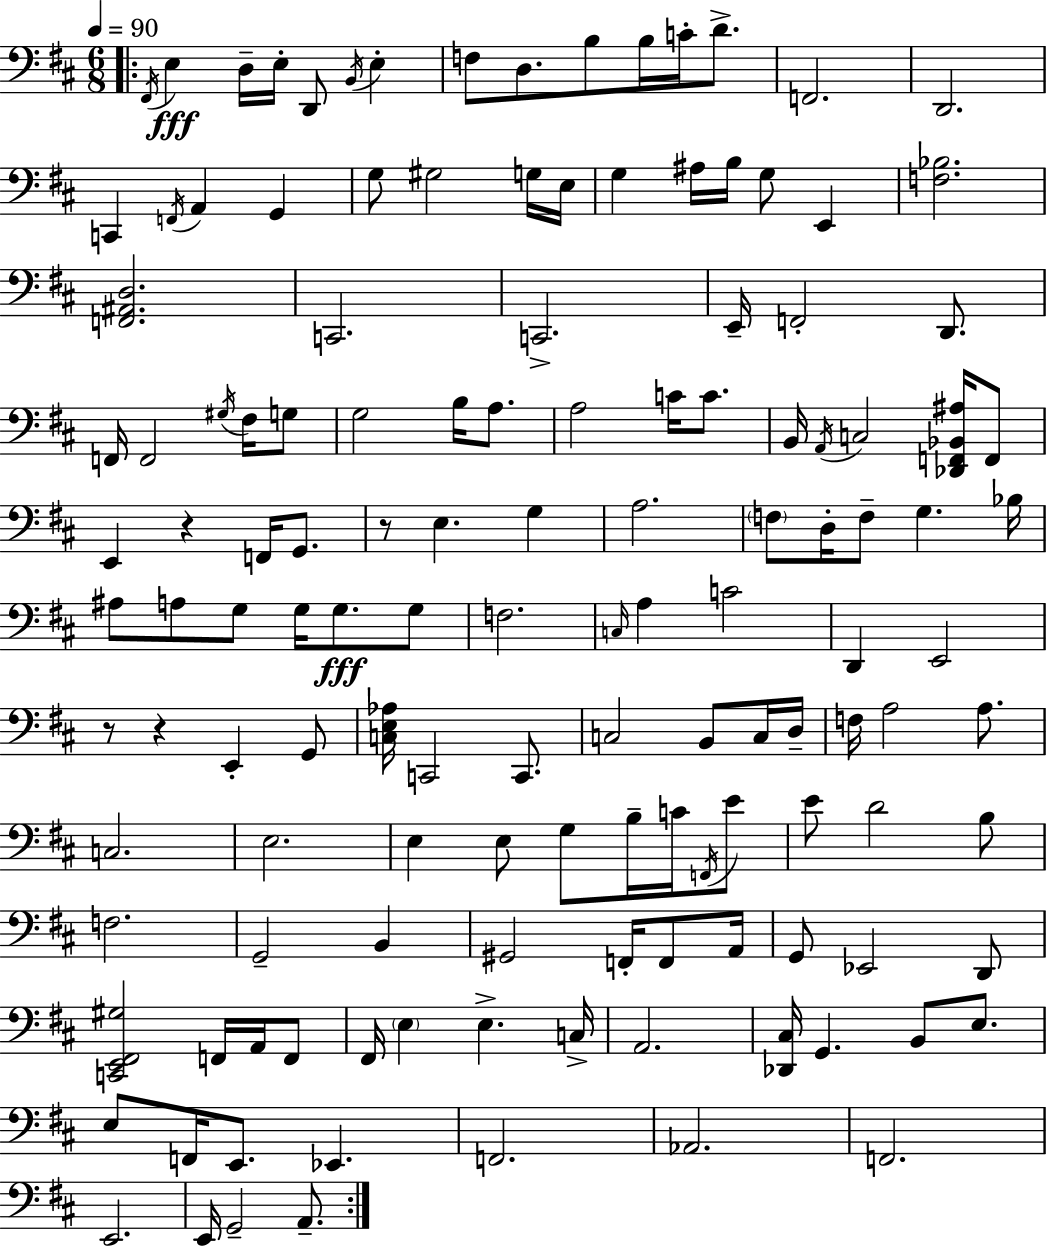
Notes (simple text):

{F#2/s} E3/q D3/s E3/s D2/e {B2/s} E3/q F3/e D3/e. B3/e B3/s C4/s D4/e. F2/h. D2/h. C2/q {F2/s} A2/q G2/q G3/e G#3/h G3/s E3/s G3/q A#3/s B3/s G3/e E2/q [F3,Bb3]/h. [F2,A#2,D3]/h. C2/h. C2/h. E2/s F2/h D2/e. F2/s F2/h {G#3/s} F#3/s G3/e G3/h B3/s A3/e. A3/h C4/s C4/e. B2/s {A2/s} C3/h [Db2,F2,Bb2,A#3]/s F2/e E2/q R/q F2/s G2/e. R/e E3/q. G3/q A3/h. F3/e D3/s F3/e G3/q. Bb3/s A#3/e A3/e G3/e G3/s G3/e. G3/e F3/h. {C3/s} A3/q C4/h D2/q E2/h R/e R/q E2/q G2/e [C3,E3,Ab3]/s C2/h C2/e. C3/h B2/e C3/s D3/s F3/s A3/h A3/e. C3/h. E3/h. E3/q E3/e G3/e B3/s C4/s {F2/s} E4/e E4/e D4/h B3/e F3/h. G2/h B2/q G#2/h F2/s F2/e A2/s G2/e Eb2/h D2/e [C2,E2,F#2,G#3]/h F2/s A2/s F2/e F#2/s E3/q E3/q. C3/s A2/h. [Db2,C#3]/s G2/q. B2/e E3/e. E3/e F2/s E2/e. Eb2/q. F2/h. Ab2/h. F2/h. E2/h. E2/s G2/h A2/e.